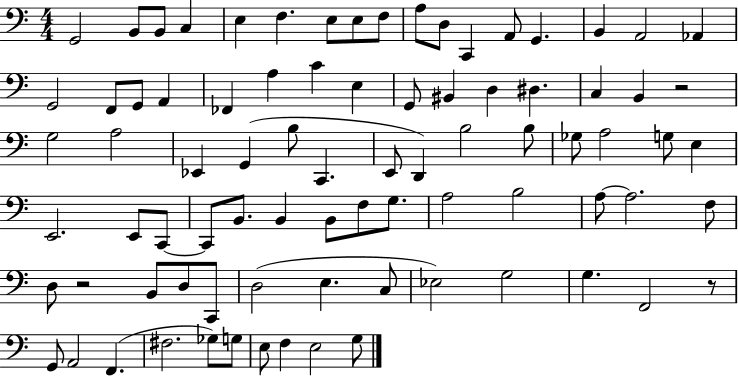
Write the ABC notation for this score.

X:1
T:
M:4/4
L:1/8
K:C clef=bass
G,,4 B,, B,, C,2 | E,2 F,3 E, E, F, | A, D, C,,2 A,, G,,3 | B,,2 A,,4 _A,,2 |
G,,4 F,, G,, A,,2 | _F,,2 A,2 C2 E,2 | G,, ^B,,2 D,2 ^D,3 | C,2 B,,2 z4 |
G,4 A,4 | _E,,2 (G,,2 B, C,,3 | E,, D,,2) B,4 B, | _G, A,4 =G, E,2 |
E,,6 E,, C,,- | C,, B,,3/2 B,,2 B,, F, G,3/2 | A,4 B,4 | A,- A,6 F, |
D, z4 B,, D, C,, | (D,4 E,3 C, | _E,4) G,4 | G,3 F,,4 z |
G,, A,,4 (F,,3 | ^F,6 _G,) =G, | E, F,2 E,4 G, |]